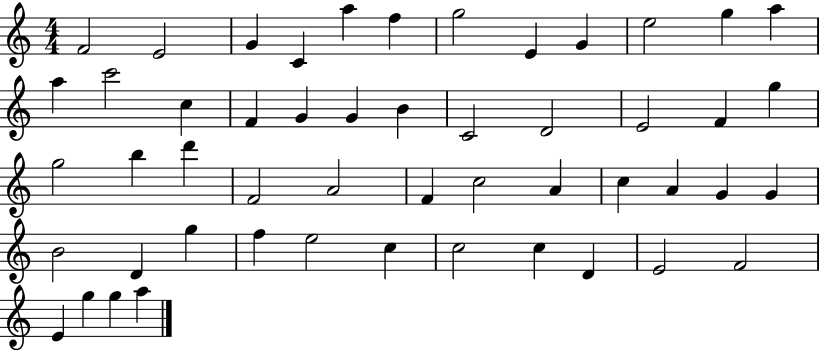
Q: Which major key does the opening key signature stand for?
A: C major